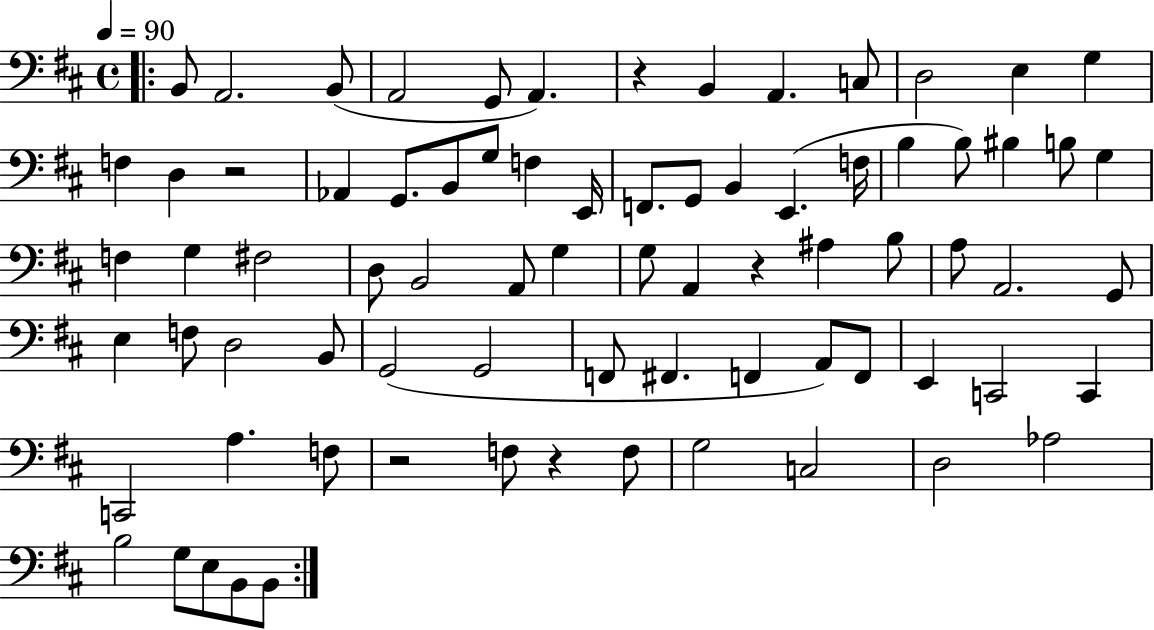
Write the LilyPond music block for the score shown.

{
  \clef bass
  \time 4/4
  \defaultTimeSignature
  \key d \major
  \tempo 4 = 90
  \repeat volta 2 { \bar ".|:" b,8 a,2. b,8( | a,2 g,8 a,4.) | r4 b,4 a,4. c8 | d2 e4 g4 | \break f4 d4 r2 | aes,4 g,8. b,8 g8 f4 e,16 | f,8. g,8 b,4 e,4.( f16 | b4 b8) bis4 b8 g4 | \break f4 g4 fis2 | d8 b,2 a,8 g4 | g8 a,4 r4 ais4 b8 | a8 a,2. g,8 | \break e4 f8 d2 b,8 | g,2( g,2 | f,8 fis,4. f,4 a,8) f,8 | e,4 c,2 c,4 | \break c,2 a4. f8 | r2 f8 r4 f8 | g2 c2 | d2 aes2 | \break b2 g8 e8 b,8 b,8 | }
}